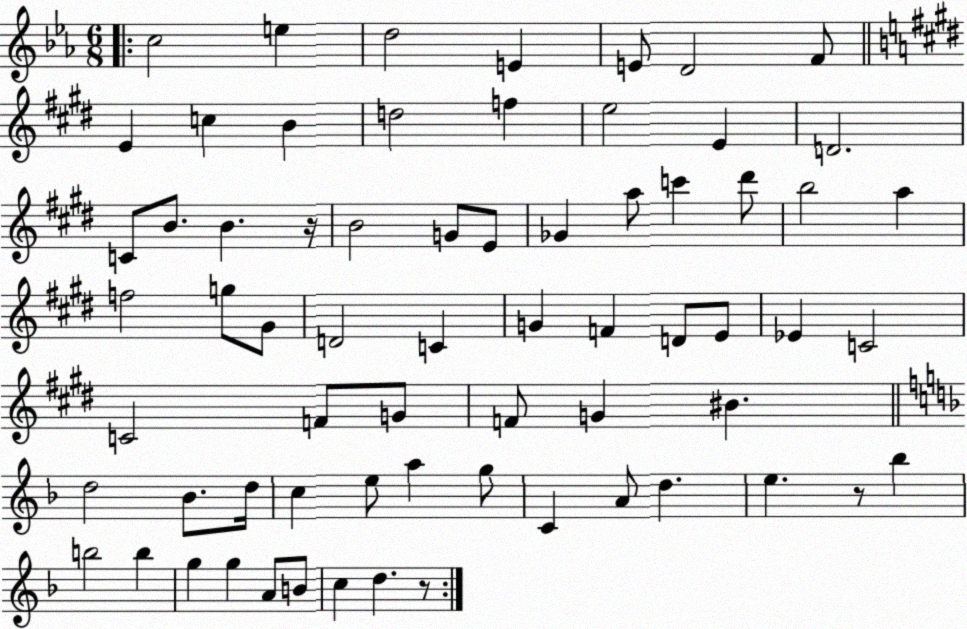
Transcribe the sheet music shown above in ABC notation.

X:1
T:
M:6/8
L:1/8
K:Eb
|: c4 =e2 | d4 =E2 | =E D4 F ||
K:E
E2 =c2 B2 | =d4 =f2 | e4 E2 | =D6 |
=C B3/2 B3 z/2 | B4 =G E | _G2 a =c'2 d' | b4 a2 |
=f4 =g ^G | =D4 =C2 | =G2 =F2 =D E | _E2 =C4 |
=C4 =F =G | =F =G2 ^B3 ||
K:F
d4 B3/2 d/2 | c2 e a2 g | C2 A d3 | e3 z b2 |
=b4 =b2 | g2 g2 A =B | c2 d3 z :|